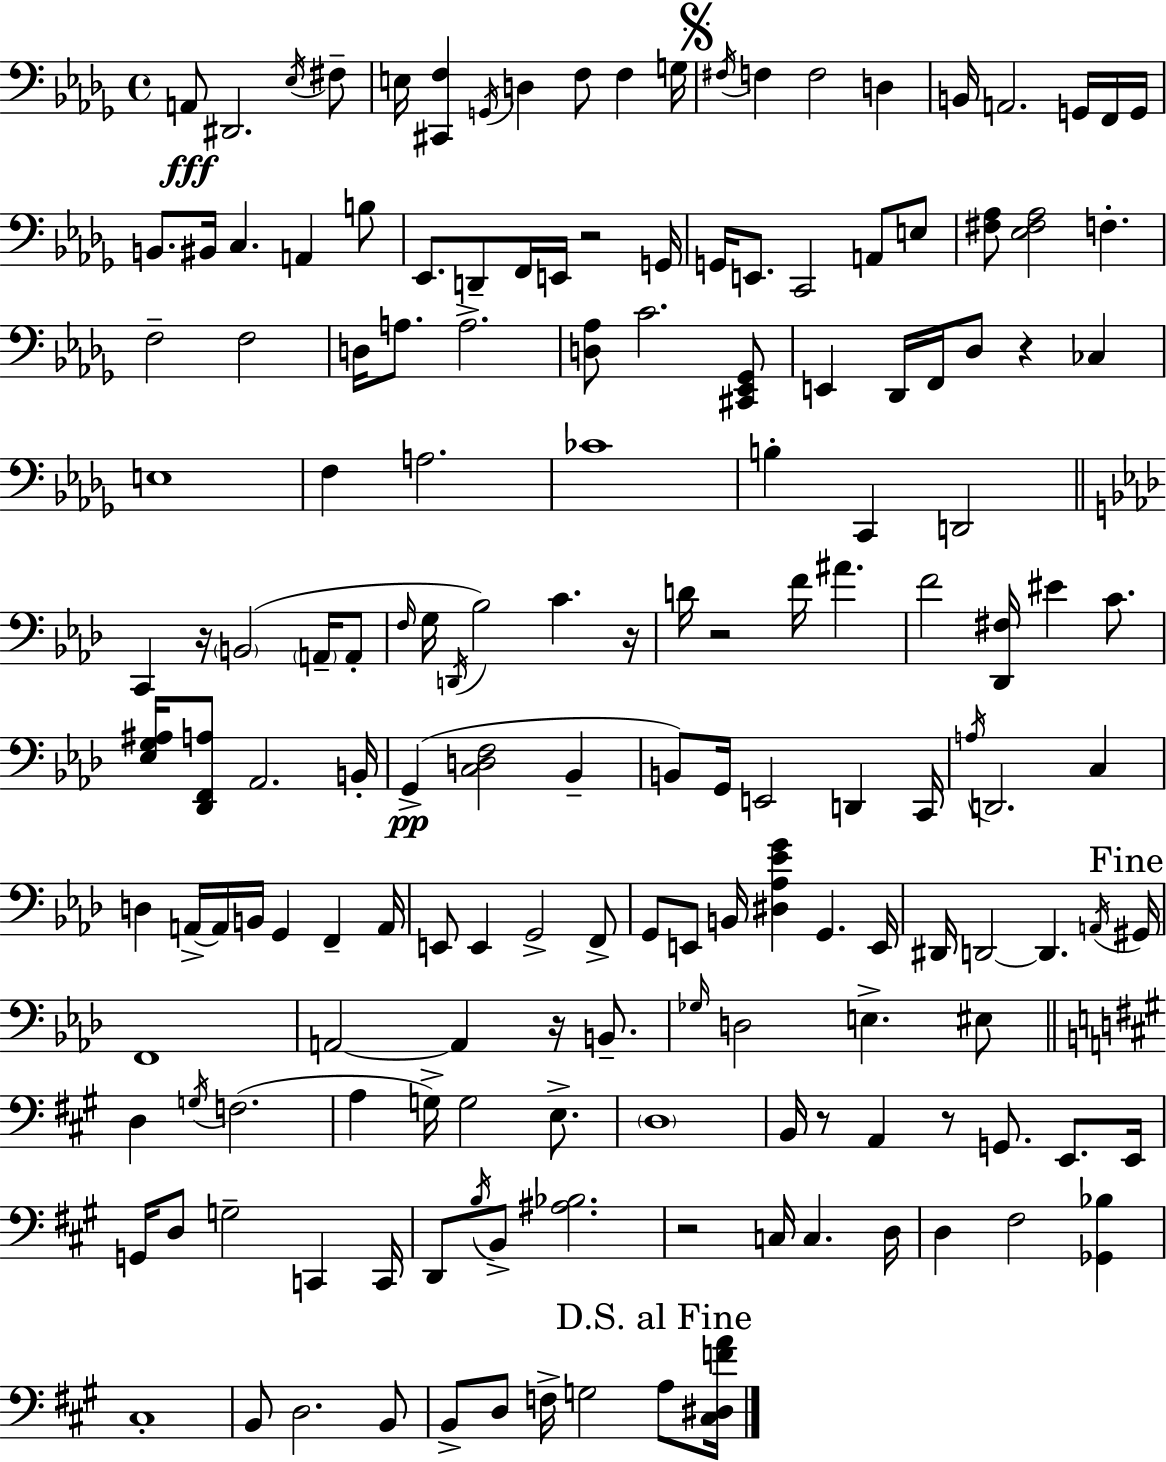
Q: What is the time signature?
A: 4/4